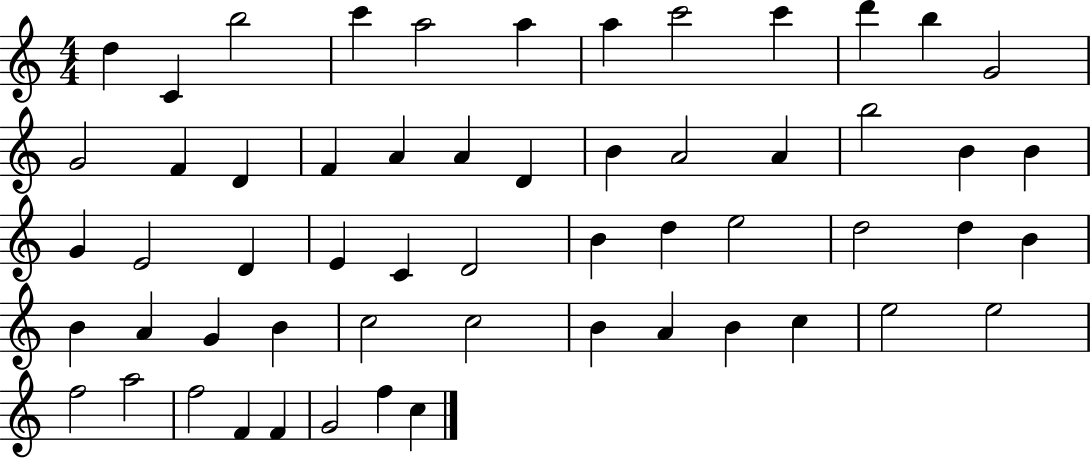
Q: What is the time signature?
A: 4/4